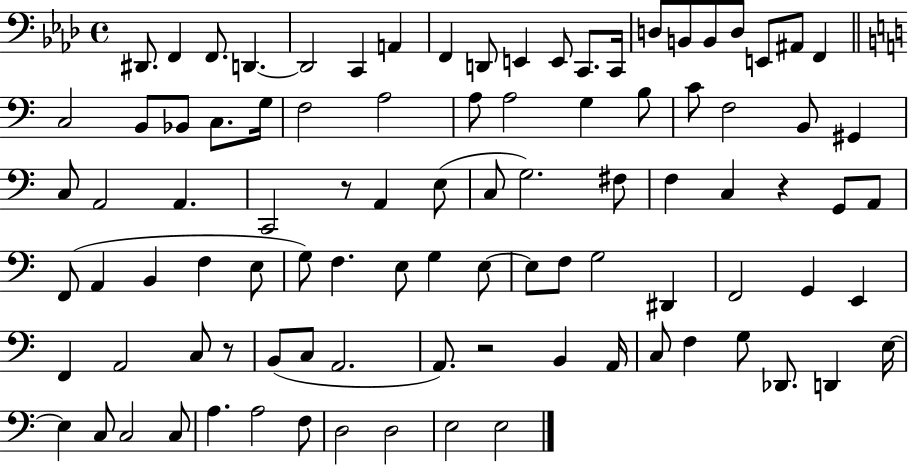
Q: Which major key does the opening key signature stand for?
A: Ab major